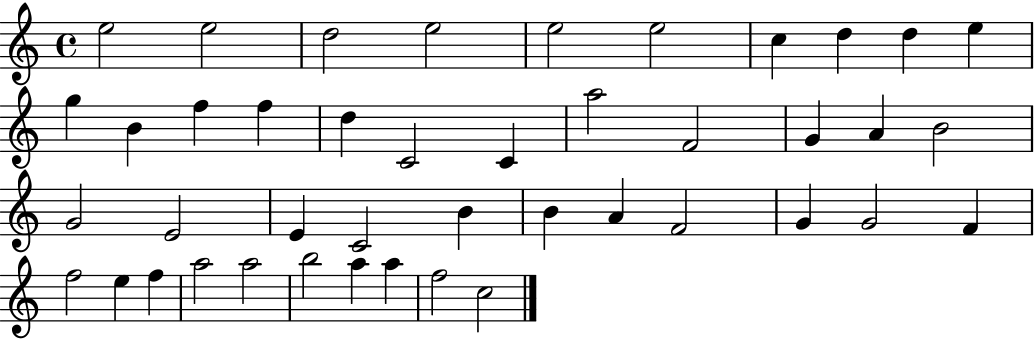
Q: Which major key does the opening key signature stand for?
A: C major